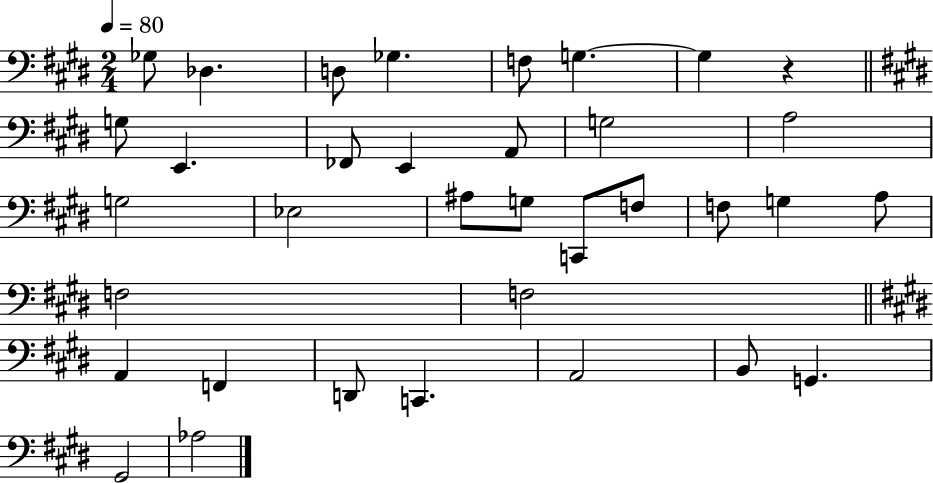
X:1
T:
M:2/4
L:1/8
Q:1/4=80
K:E clef=bass
_G, _D,3 | =D, _G,3 | =F, =G,3- | =G,2 z2 ||
K:E clef=bass
=G, E,,3 | _F,, E,,2 A,, | =G,4 | A,4 |
=G,4 | _E,4 | ^A, =G, =C,, =F, | =F, =G,2 A, |
=F,4 | =F,4 ||
K:E clef=bass
A,,2 =F,,2 | =D,, =C,,3 | A,,4 | B,, =G,,3 |
G,,4 | _A,4 |]